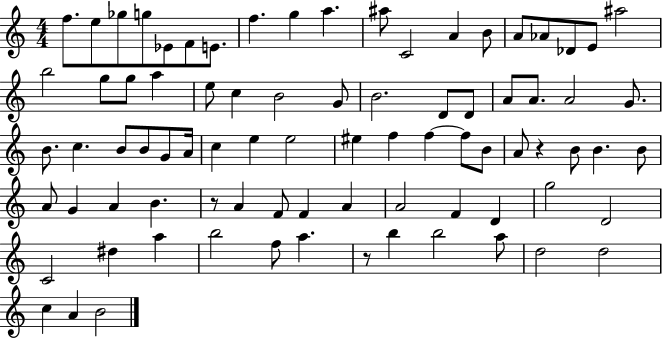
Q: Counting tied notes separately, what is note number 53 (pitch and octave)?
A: A4